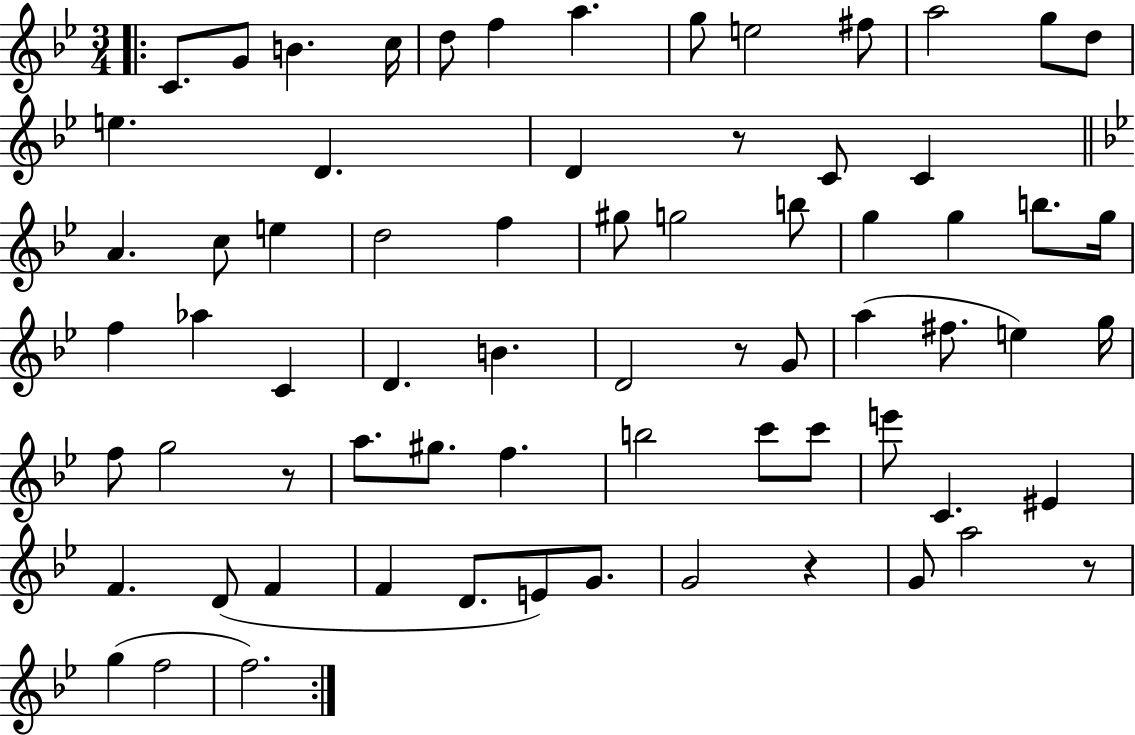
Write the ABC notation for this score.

X:1
T:
M:3/4
L:1/8
K:Bb
|: C3/2 G =B3 c/2 | d f2 a3 | g =e4 ^f | a4 g d |
=e3 D3 | D2 z C C2 ||
K:Bb
A3 c =e2 | d4 f2 | ^g =g4 =b | g2 g2 =b3/2 g/2 |
f2 _a2 C2 | D3 =B3 | D4 z G | (a2 ^f3/2 =e2) g/2 |
f g4 z | a3/2 ^g3/2 f3 | =b4 c' c' | =e' C3 ^E2 |
F3 (D F2 | F2 D3/2 =E) G3/2 | G4 z2 | G a4 z |
(g2 f4 | f6) :|